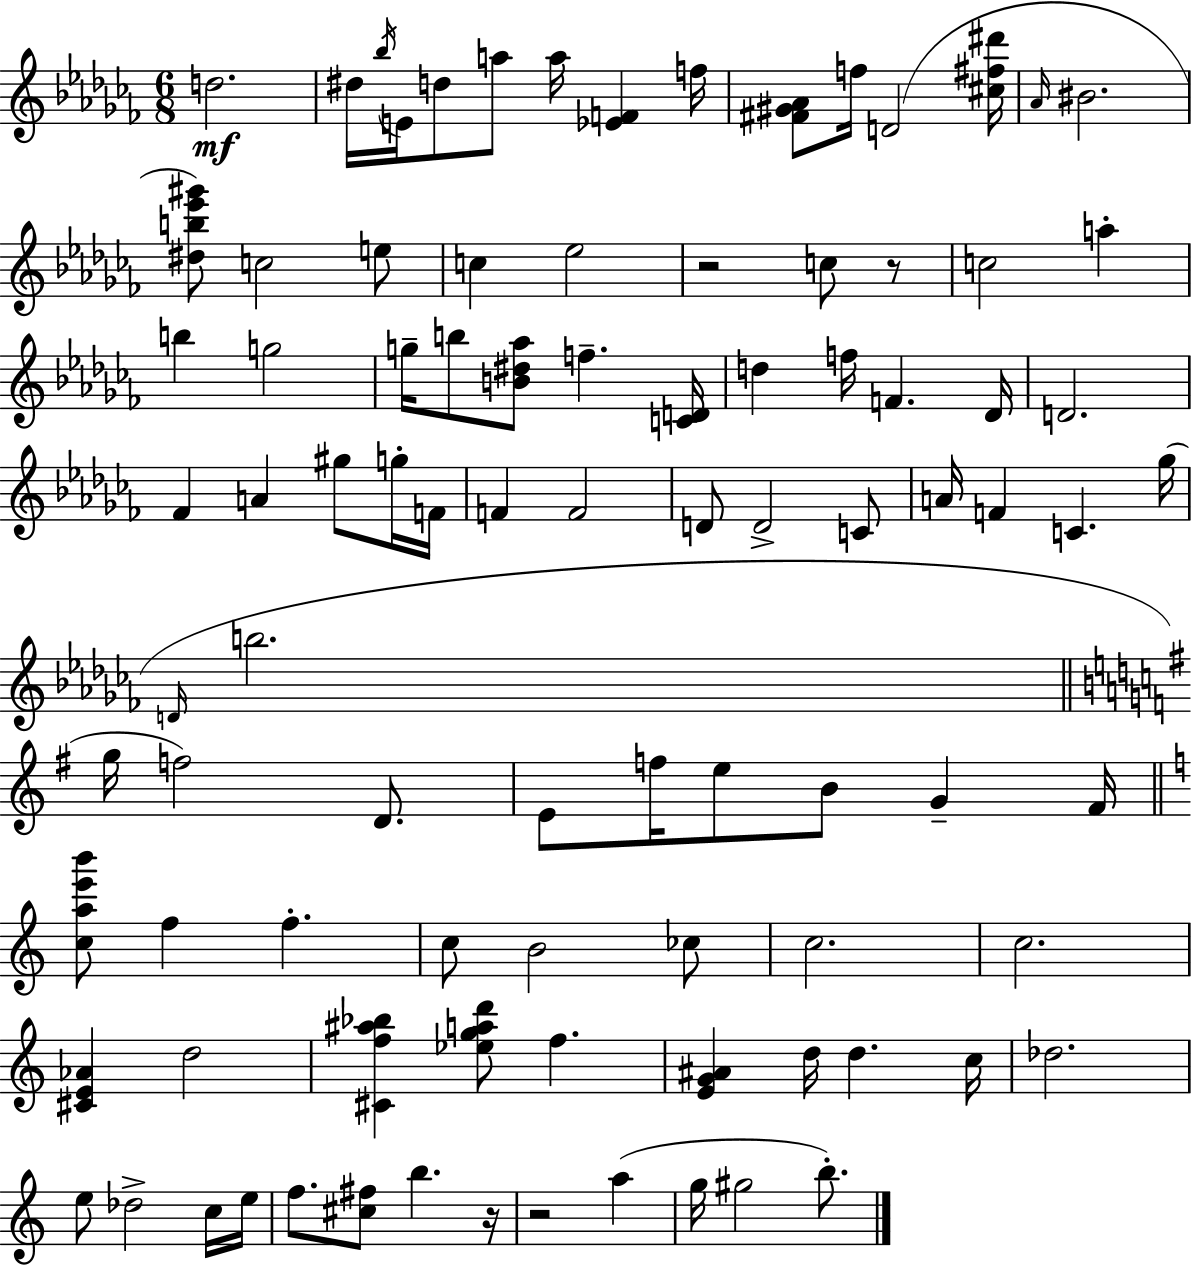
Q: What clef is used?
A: treble